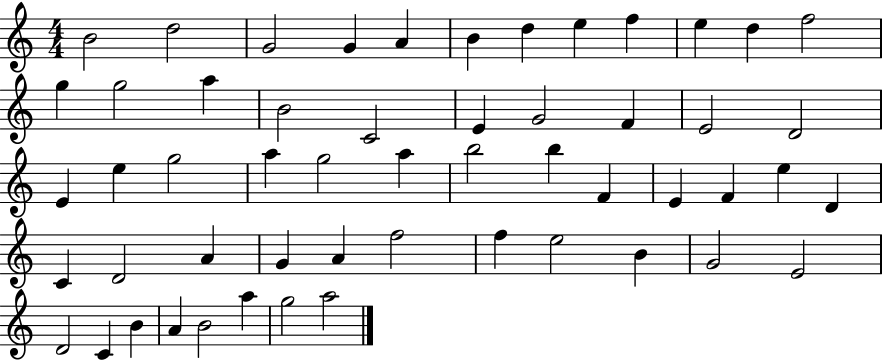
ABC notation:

X:1
T:
M:4/4
L:1/8
K:C
B4 d4 | G4 G2 A2 | B2 d2 e2 f2 | e2 d2 f4 |
g2 g4 a2 | B4 C4 | E2 G4 F2 | E4 D4 |
E2 e2 g4 | a2 g4 a2 | b4 b2 F2 | E2 F2 e2 D2 |
C2 D4 A2 | G2 A2 f4 | f2 e4 B2 | G4 E4 |
D4 C2 B2 | A2 B4 a2 | g4 a4 |]